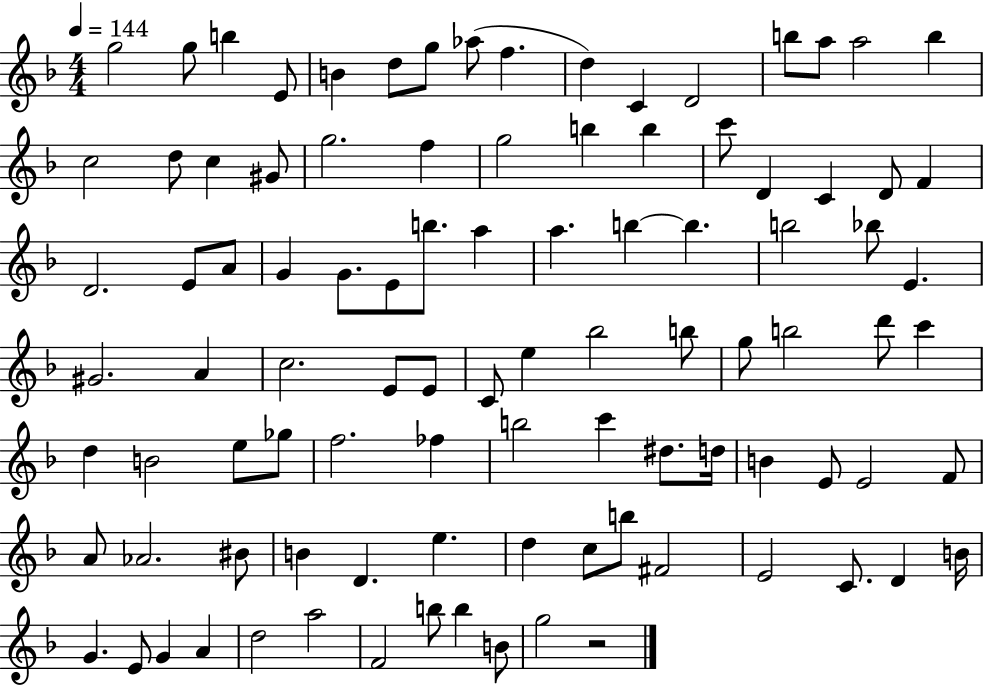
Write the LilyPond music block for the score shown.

{
  \clef treble
  \numericTimeSignature
  \time 4/4
  \key f \major
  \tempo 4 = 144
  g''2 g''8 b''4 e'8 | b'4 d''8 g''8 aes''8( f''4. | d''4) c'4 d'2 | b''8 a''8 a''2 b''4 | \break c''2 d''8 c''4 gis'8 | g''2. f''4 | g''2 b''4 b''4 | c'''8 d'4 c'4 d'8 f'4 | \break d'2. e'8 a'8 | g'4 g'8. e'8 b''8. a''4 | a''4. b''4~ b''4. | b''2 bes''8 e'4. | \break gis'2. a'4 | c''2. e'8 e'8 | c'8 e''4 bes''2 b''8 | g''8 b''2 d'''8 c'''4 | \break d''4 b'2 e''8 ges''8 | f''2. fes''4 | b''2 c'''4 dis''8. d''16 | b'4 e'8 e'2 f'8 | \break a'8 aes'2. bis'8 | b'4 d'4. e''4. | d''4 c''8 b''8 fis'2 | e'2 c'8. d'4 b'16 | \break g'4. e'8 g'4 a'4 | d''2 a''2 | f'2 b''8 b''4 b'8 | g''2 r2 | \break \bar "|."
}